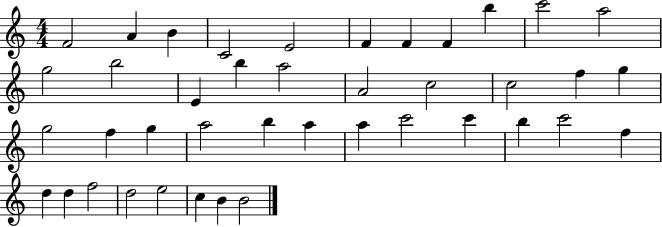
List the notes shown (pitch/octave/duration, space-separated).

F4/h A4/q B4/q C4/h E4/h F4/q F4/q F4/q B5/q C6/h A5/h G5/h B5/h E4/q B5/q A5/h A4/h C5/h C5/h F5/q G5/q G5/h F5/q G5/q A5/h B5/q A5/q A5/q C6/h C6/q B5/q C6/h F5/q D5/q D5/q F5/h D5/h E5/h C5/q B4/q B4/h